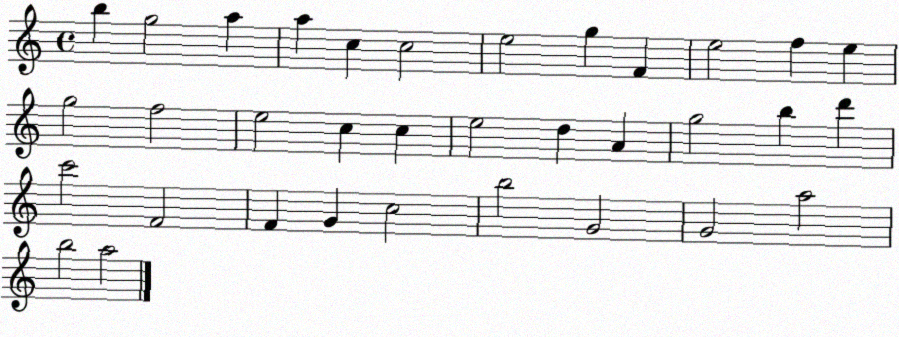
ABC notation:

X:1
T:
M:C
L:1/8
K:C
b2 g4 a2 | a2 c2 c4 | e4 g2 F2 | e4 f2 e2 |
g4 f4 | e4 c2 c2 | e4 d2 A2 | g4 b2 d'2 |
c'4 F4 | F2 G2 c4 | b4 G4 | G4 a4 |
b4 a4 |]